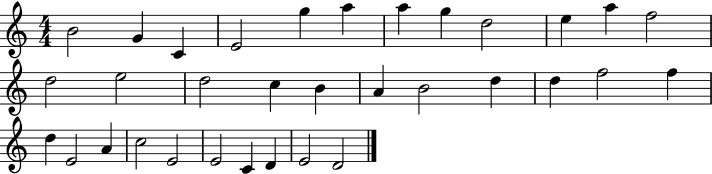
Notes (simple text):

B4/h G4/q C4/q E4/h G5/q A5/q A5/q G5/q D5/h E5/q A5/q F5/h D5/h E5/h D5/h C5/q B4/q A4/q B4/h D5/q D5/q F5/h F5/q D5/q E4/h A4/q C5/h E4/h E4/h C4/q D4/q E4/h D4/h